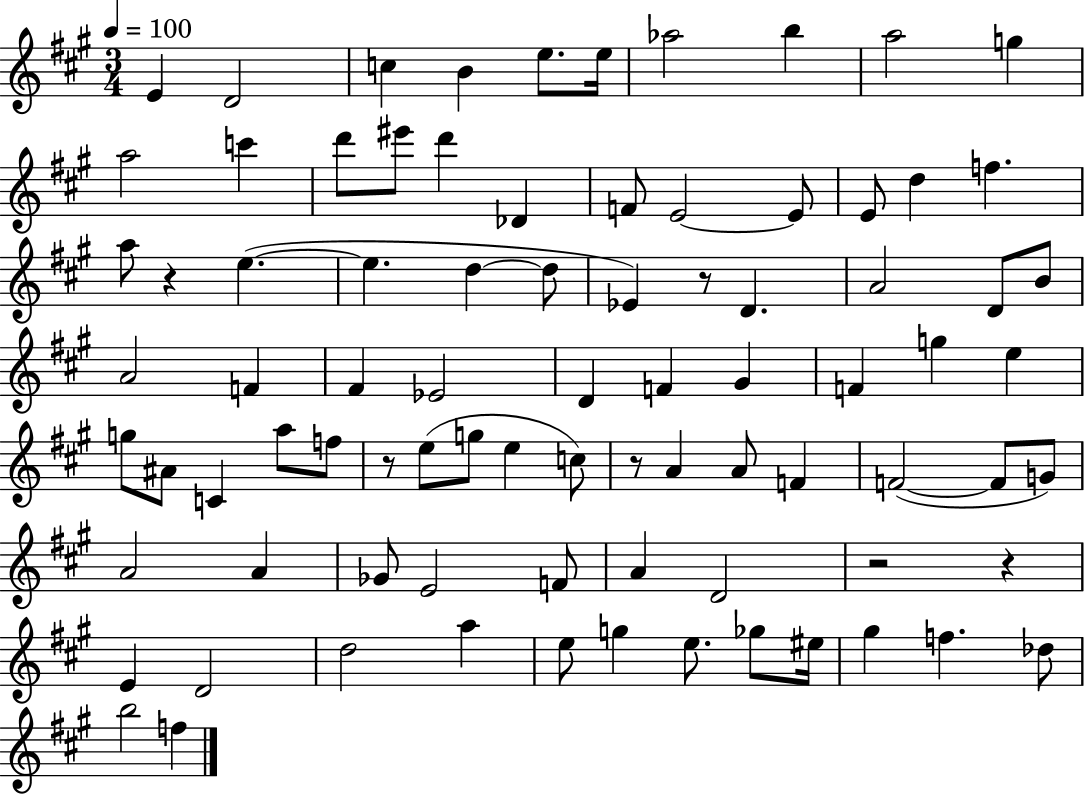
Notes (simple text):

E4/q D4/h C5/q B4/q E5/e. E5/s Ab5/h B5/q A5/h G5/q A5/h C6/q D6/e E#6/e D6/q Db4/q F4/e E4/h E4/e E4/e D5/q F5/q. A5/e R/q E5/q. E5/q. D5/q D5/e Eb4/q R/e D4/q. A4/h D4/e B4/e A4/h F4/q F#4/q Eb4/h D4/q F4/q G#4/q F4/q G5/q E5/q G5/e A#4/e C4/q A5/e F5/e R/e E5/e G5/e E5/q C5/e R/e A4/q A4/e F4/q F4/h F4/e G4/e A4/h A4/q Gb4/e E4/h F4/e A4/q D4/h R/h R/q E4/q D4/h D5/h A5/q E5/e G5/q E5/e. Gb5/e E#5/s G#5/q F5/q. Db5/e B5/h F5/q